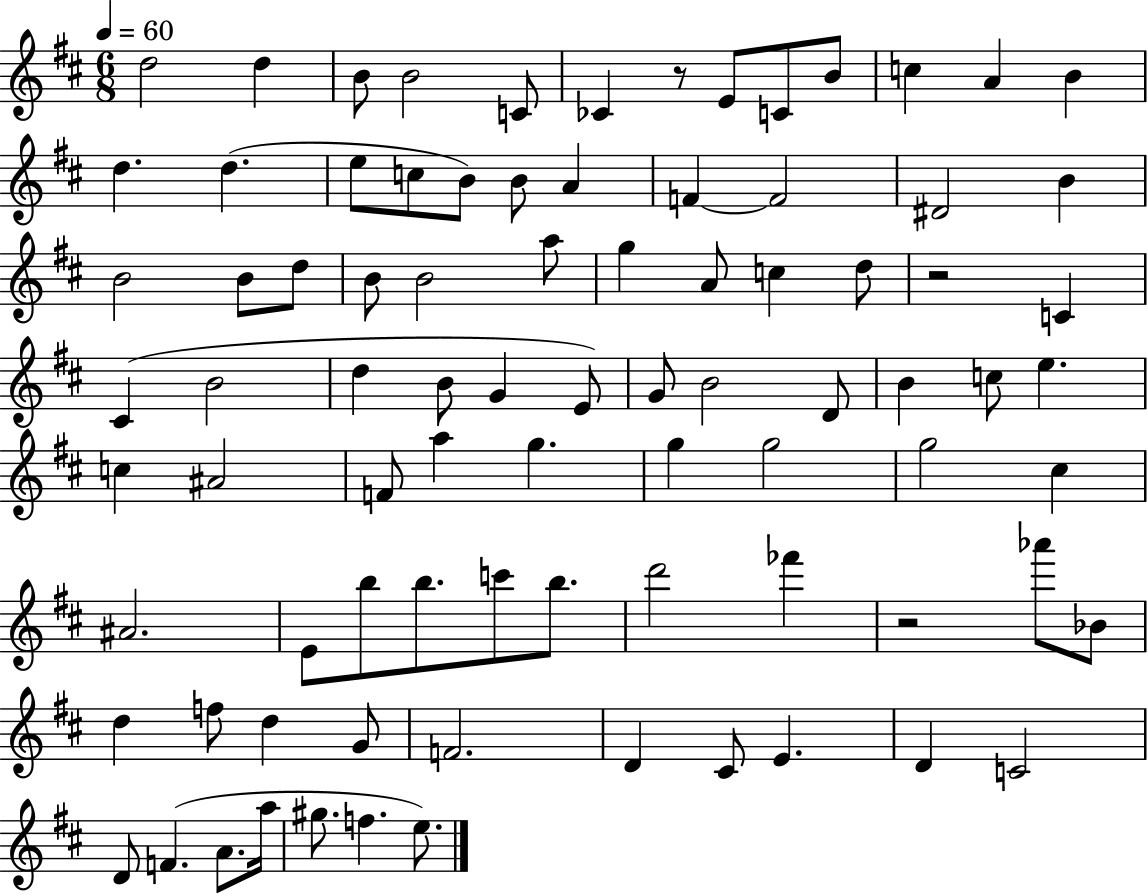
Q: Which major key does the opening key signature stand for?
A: D major